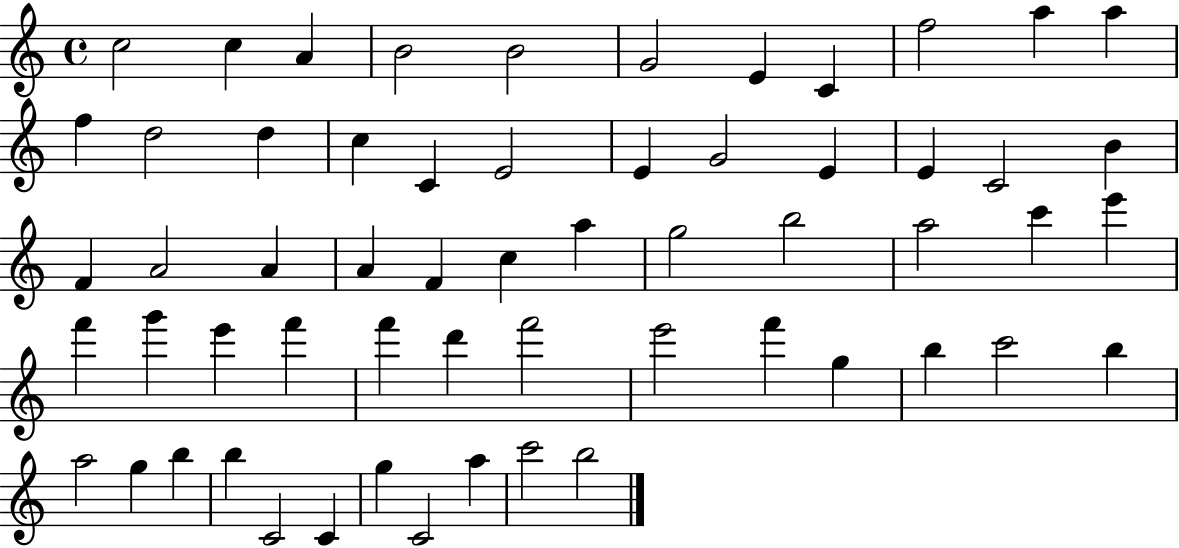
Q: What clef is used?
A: treble